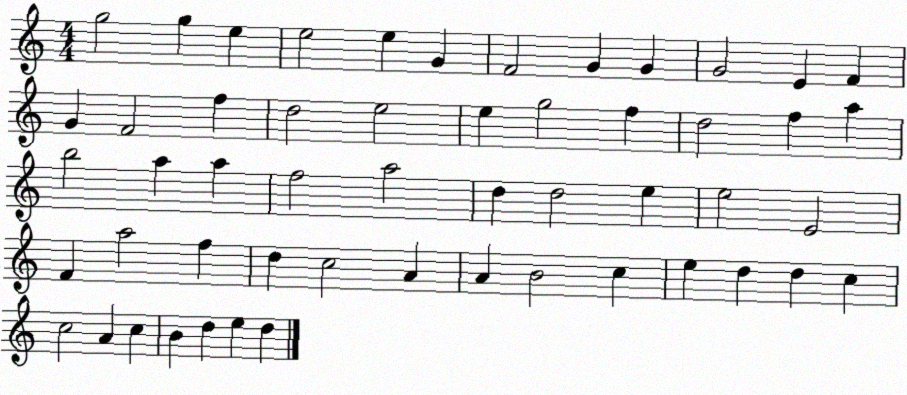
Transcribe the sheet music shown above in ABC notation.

X:1
T:
M:4/4
L:1/8
K:C
g4 g2 e2 | e4 e2 G2 | F4 G2 G2 | G4 E2 F2 |
G2 F4 f2 | d4 e4 | e2 g4 f2 | d4 f2 a2 |
b4 a2 a2 | f4 a4 | d2 d4 e2 | e4 E4 |
F2 a4 f2 | d2 c4 A2 | A2 B4 c2 | e2 d2 d2 c2 |
c4 A2 c2 | B2 d2 e2 d2 |]